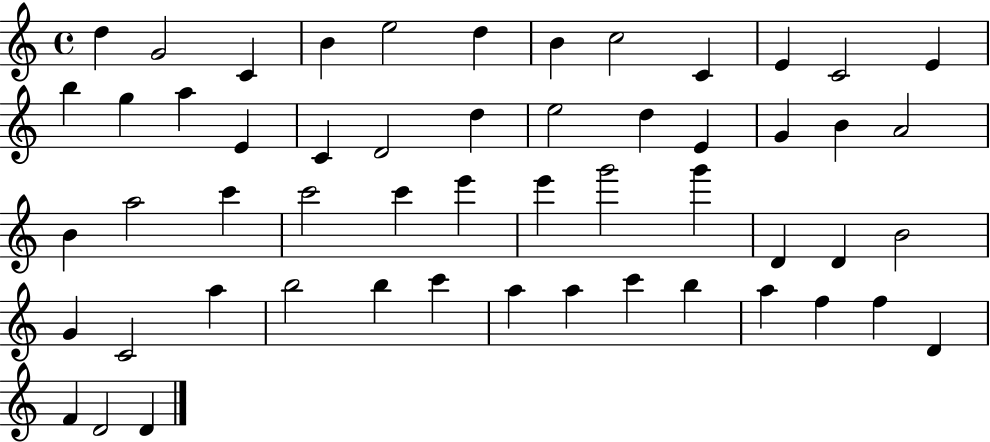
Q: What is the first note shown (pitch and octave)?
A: D5